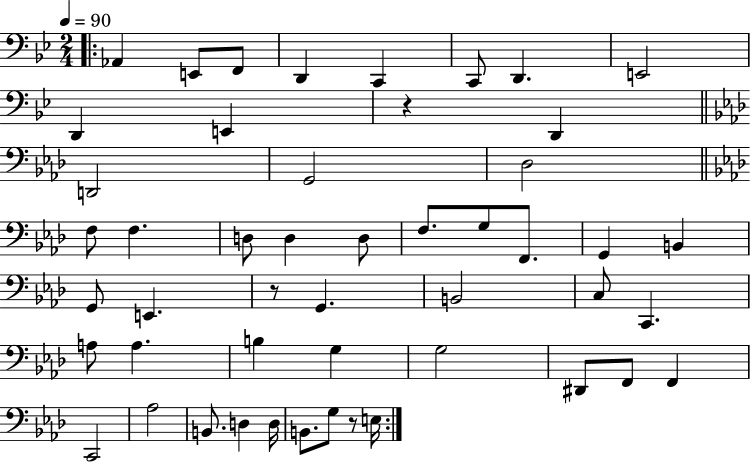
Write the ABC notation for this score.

X:1
T:
M:2/4
L:1/8
Q:1/4=90
K:Bb clef=bass
|: _A,,2 =E,, F,, | D,,2 C,,2 | C,, D,,3 | =E,,4 |
D,,2 =E,,2 | z2 D,,2 ||
K:Fm clef=bass
=D,,4 | G,,4 | D,4 ||
K:Ab clef=bass
F, F,3 | =D, =D,2 =D, | F,3/2 G, F,,3/2 | G,,2 =B,,2 |
G,, =E,,3 | z G,,3 | =B,,4 | C, C,,3 |
=A, =A,3 | =B,2 G,2 | G,4 | ^D,, F,, F,,2 |
C,,4 | A,4 | =B,,3/2 =D,2 =D,/2 | =B,,3/2 G, z =E,/2 :|